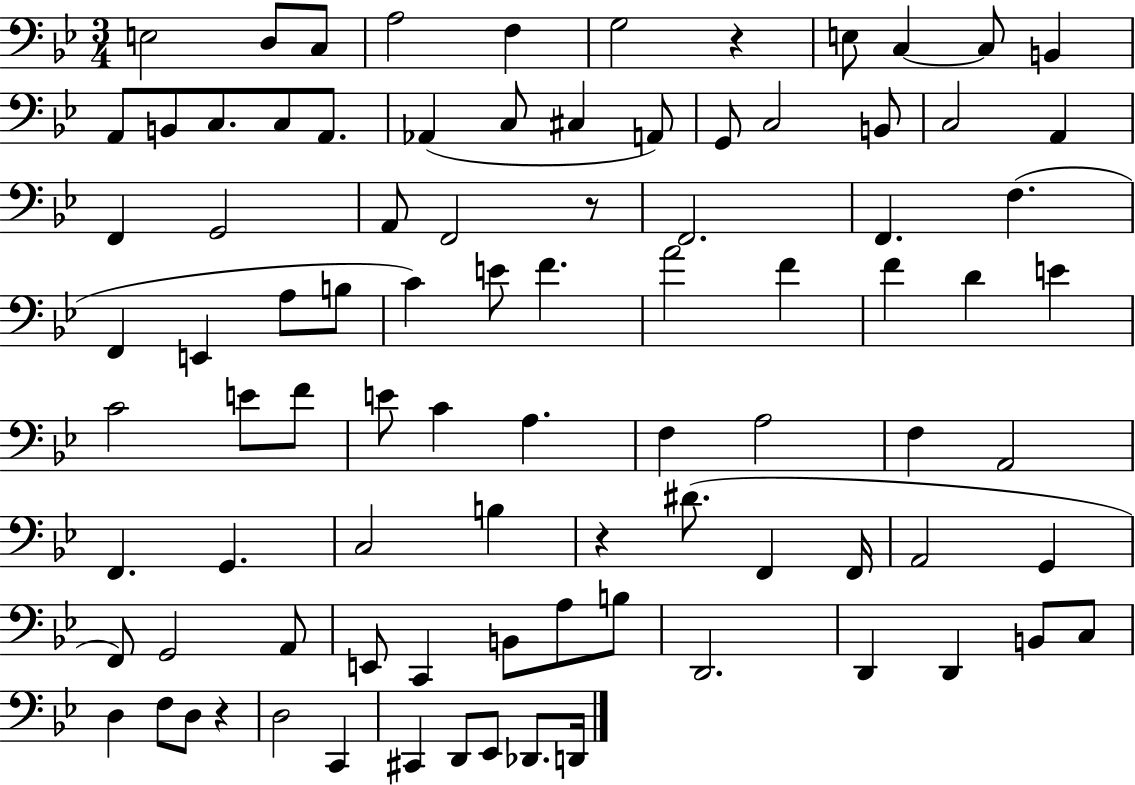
{
  \clef bass
  \numericTimeSignature
  \time 3/4
  \key bes \major
  e2 d8 c8 | a2 f4 | g2 r4 | e8 c4~ c8 b,4 | \break a,8 b,8 c8. c8 a,8. | aes,4( c8 cis4 a,8) | g,8 c2 b,8 | c2 a,4 | \break f,4 g,2 | a,8 f,2 r8 | f,2. | f,4. f4.( | \break f,4 e,4 a8 b8 | c'4) e'8 f'4. | a'2 f'4 | f'4 d'4 e'4 | \break c'2 e'8 f'8 | e'8 c'4 a4. | f4 a2 | f4 a,2 | \break f,4. g,4. | c2 b4 | r4 dis'8.( f,4 f,16 | a,2 g,4 | \break f,8) g,2 a,8 | e,8 c,4 b,8 a8 b8 | d,2. | d,4 d,4 b,8 c8 | \break d4 f8 d8 r4 | d2 c,4 | cis,4 d,8 ees,8 des,8. d,16 | \bar "|."
}